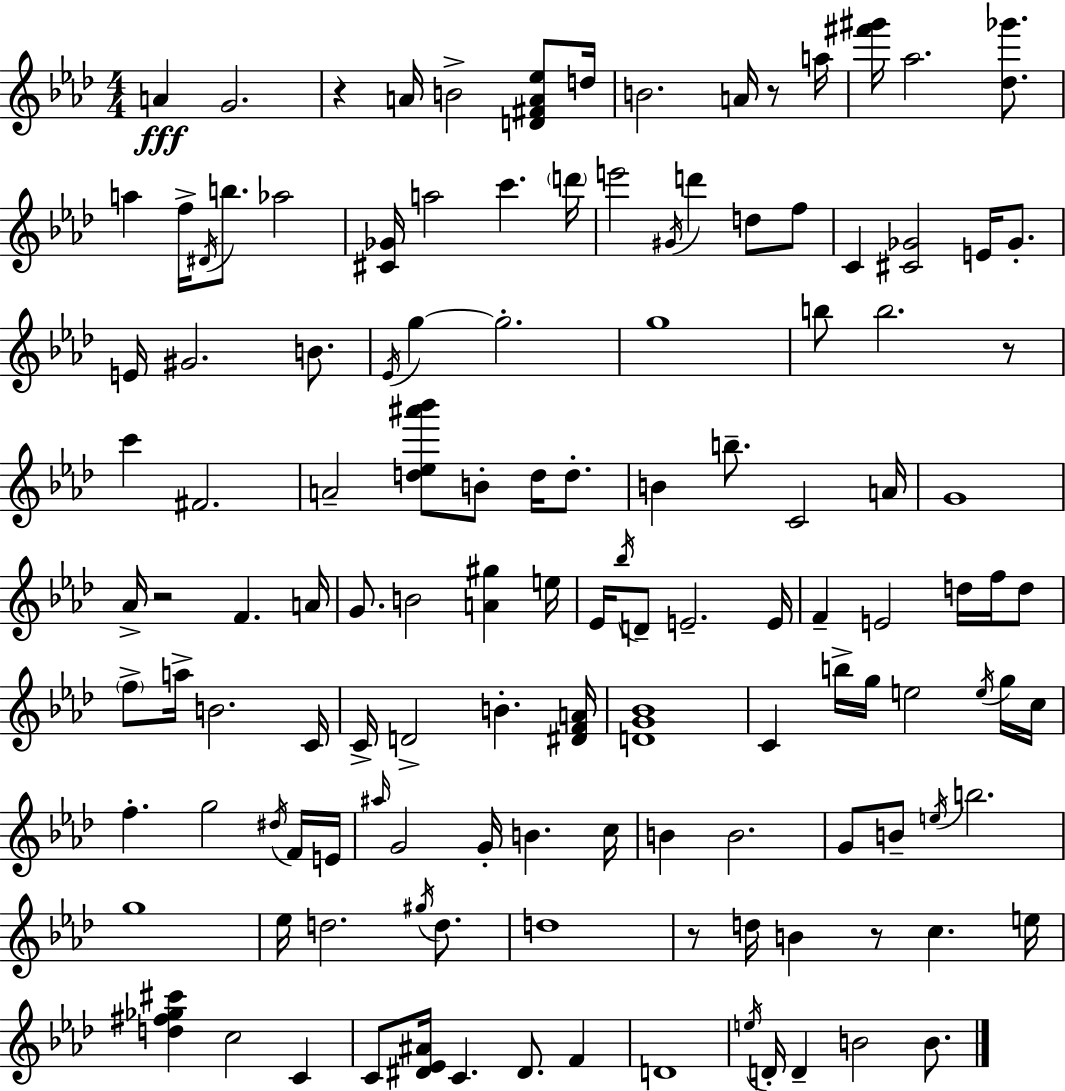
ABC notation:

X:1
T:
M:4/4
L:1/8
K:Fm
!fff!=A2 G6 | z2 =A/2 !accent!=B4 [=D^F=Ae] =d/2 | =B6 =A/2 z =a/2 | [^f'^g']/2 a6 [d_g']3/2 |
=a2 !accent!f/2 {/^D/2} =b3/2 _a4 | [^C_G]/2 =a4 =c'3 =d'/2 | =e'4 {/^G/2} =d'2 =d f | C2 [^C_G]4 =E/2 ._G3/2 |
=E/2 ^G6 =B3/2 | {/E/2} g2- .g6 | g8 | =b =b6 z |
c'2 ^F6 | !tenuto!=A4 [=de^a'b'] .=B =d/2 .=d3/2 | =B2 !tenuto!=b3/2 C4 =A/2 | G8 |
!accent!A/2 z4 F3 =A/2 | G3/2 =B4 [=A^g]2 =e/2 | E/2 {/b/2} !tenuto!=D !tenuto!=E6 =E/2 | !tenuto!F2 =E4 =d/2 f/2 =d |
!accent!f !accent!=a/2 =B6 C/2 | !accent!C/2 !accent!=D4 .=B3 [^DF=A]/2 | [=DGB]8 | C2 !accent!=b/2 g/2 =e4 {/=e/2} g/2 c/2 |
.f3 g4 {/^d/2} F/2 =E/2 | {^a/2} G4 .G/2 =B3 c/2 | =B2 =B6 | G !tenuto!=B {/=e/2} =b6 |
g8 | e/2 =d6 {/^g/2} =d3/2 | =d8 | z =d/2 =B2 z c3 =e/2 |
[=d^f_g^c']2 =c4 =C2 | C [^DE^A]/2 C3 ^D3/2 F2 | =D8 | {/=e/2} .=D/2 !tenuto!=D2 =B4 =B3/2 |]